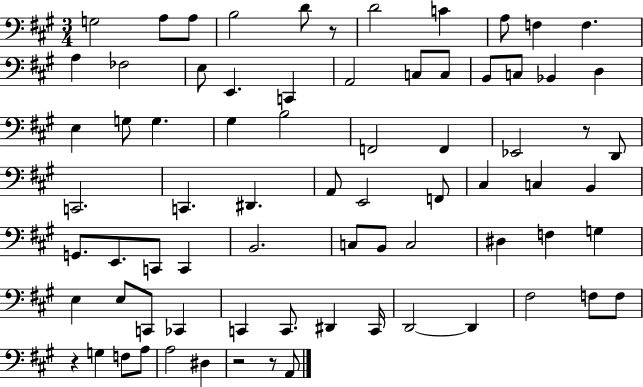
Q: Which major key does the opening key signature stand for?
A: A major